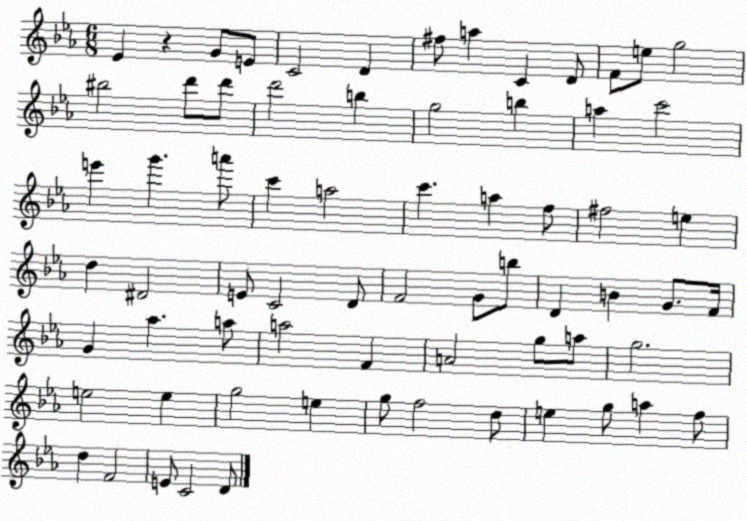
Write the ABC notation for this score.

X:1
T:
M:6/8
L:1/8
K:Eb
E2 z2 G =E | C4 D2 | ^f =a2 C2 D | F =e g4 |
^b4 d' d' | d'4 =b2 | g4 =b2 | =a2 c'4 |
=e'2 g'3 =a' | c'2 =a4 | c'3 =a2 f | ^f4 =e2 |
d2 ^D4 | =E C4 D | F4 G =b | D2 =B2 G3/2 F/2 |
G2 a3 =a | =a4 F2 | =A4 g =a | g6 |
=e4 =e2 | g4 =e2 | g f4 d | =e2 g =a2 f |
d2 F4 | =E C4 D |]